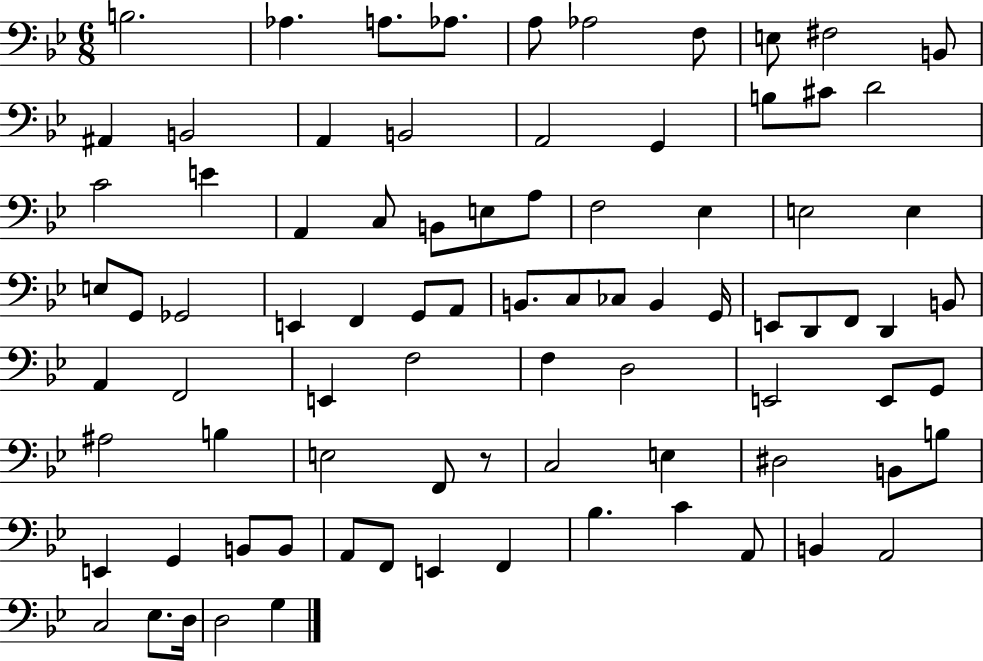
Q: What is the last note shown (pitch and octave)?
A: G3